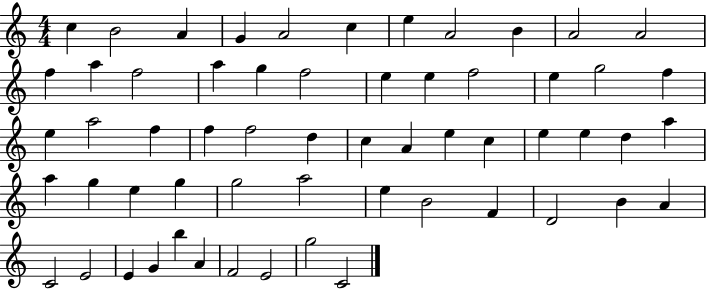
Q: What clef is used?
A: treble